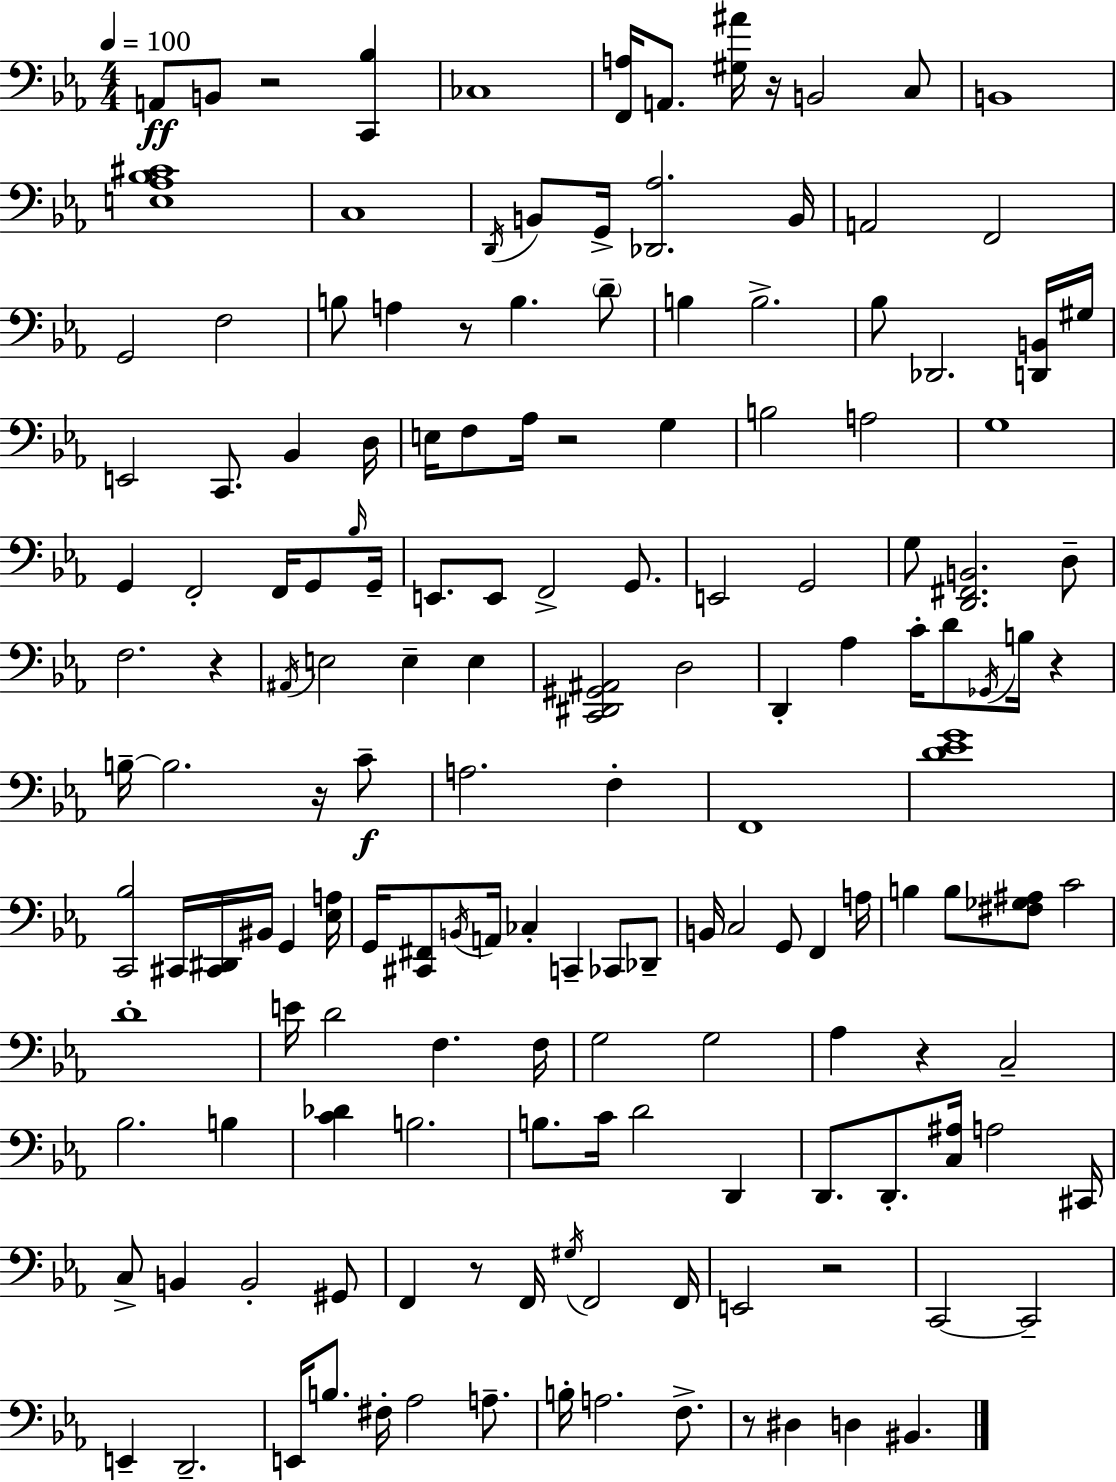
{
  \clef bass
  \numericTimeSignature
  \time 4/4
  \key c \minor
  \tempo 4 = 100
  a,8\ff b,8 r2 <c, bes>4 | ces1 | <f, a>16 a,8. <gis ais'>16 r16 b,2 c8 | b,1 | \break <e aes bes cis'>1 | c1 | \acciaccatura { d,16 } b,8 g,16-> <des, aes>2. b,16 | a,2 f,2 | \break g,2 f2 | b8 a4 r8 b4. \parenthesize d'8-- | b4 b2.-> | bes8 des,2. <d, b,>16 gis16 | \break e,2 c,8. bes,4 d16 | e16 f8 aes16 r2 g4 | b2 a2 | g1 | \break g,4 f,2-. f,16 g,8 \grace { bes16 } g,16-- | e,8. e,8 f,2-> g,8. | e,2 g,2 | g8 <d, fis, b,>2. d8-- | \break f2. r4 | \acciaccatura { ais,16 } e2 e4-- e4 | <c, dis, gis, ais,>2 d2 | d,4-. aes4 c'16-. d'8 \acciaccatura { ges,16 } b16 r4 | \break b16--~ b2. r16 c'8--\f | a2. f4-. | f,1 | <d' ees' g'>1 | \break <c, bes>2 cis,16 <cis, dis,>16 bis,16 g,4 <ees a>16 | g,16 <cis, fis,>8 \acciaccatura { b,16 } a,16 ces4-. c,4-- ces,8 des,8-- | b,16 c2 g,8 f,4 a16 | b4 b8 <fis ges ais>8 c'2 | \break d'1-. | e'16 d'2 f4. f16 | g2 g2 | aes4 r4 c2-- | \break bes2. b4 | <c' des'>4 b2. | b8. c'16 d'2 d,4 | d,8. d,8.-. <c ais>16 a2 cis,16 | \break c8-> b,4 b,2-. gis,8 | f,4 r8 f,16 \acciaccatura { gis16 } f,2 f,16 | e,2 r2 | c,2~ c,2-- | \break e,4-- d,2.-- | e,16 b8. fis16-. aes2 a8.-- | b16-. a2. f8.-> | r8 dis4 d4 bis,4. | \break \bar "|."
}